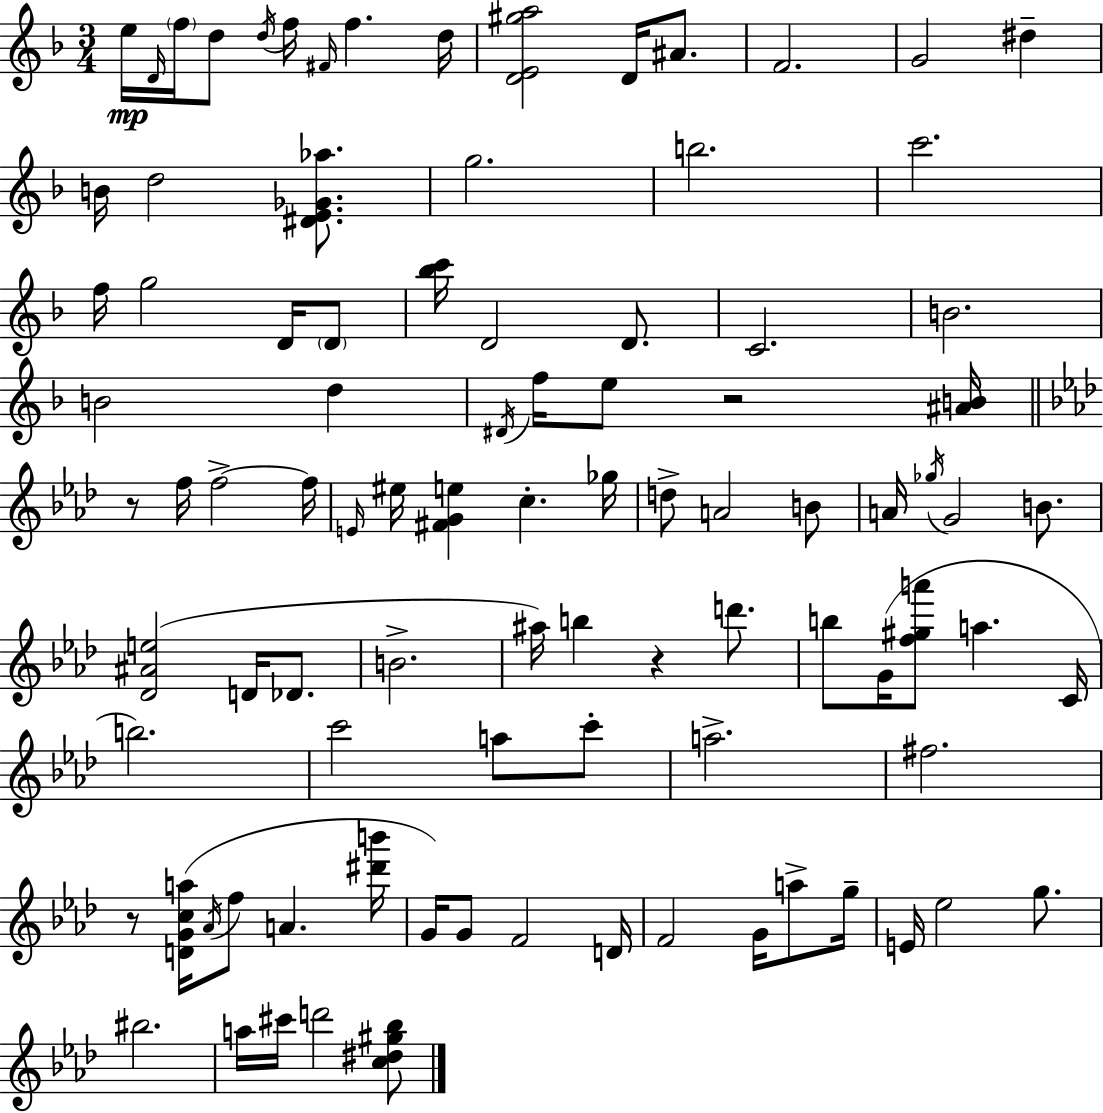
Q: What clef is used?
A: treble